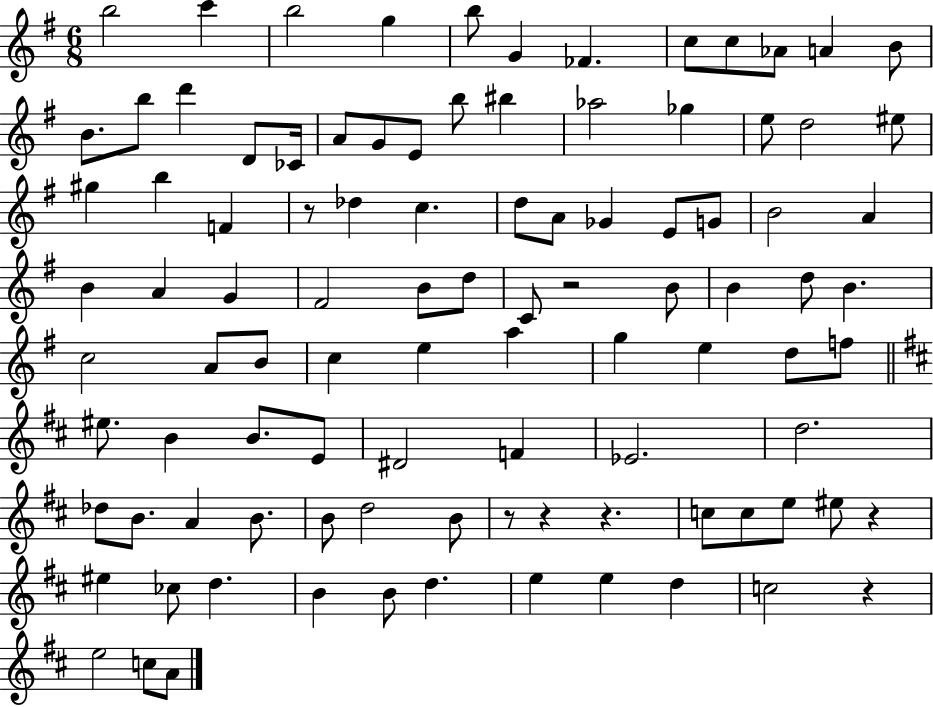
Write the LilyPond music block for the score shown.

{
  \clef treble
  \numericTimeSignature
  \time 6/8
  \key g \major
  b''2 c'''4 | b''2 g''4 | b''8 g'4 fes'4. | c''8 c''8 aes'8 a'4 b'8 | \break b'8. b''8 d'''4 d'8 ces'16 | a'8 g'8 e'8 b''8 bis''4 | aes''2 ges''4 | e''8 d''2 eis''8 | \break gis''4 b''4 f'4 | r8 des''4 c''4. | d''8 a'8 ges'4 e'8 g'8 | b'2 a'4 | \break b'4 a'4 g'4 | fis'2 b'8 d''8 | c'8 r2 b'8 | b'4 d''8 b'4. | \break c''2 a'8 b'8 | c''4 e''4 a''4 | g''4 e''4 d''8 f''8 | \bar "||" \break \key d \major eis''8. b'4 b'8. e'8 | dis'2 f'4 | ees'2. | d''2. | \break des''8 b'8. a'4 b'8. | b'8 d''2 b'8 | r8 r4 r4. | c''8 c''8 e''8 eis''8 r4 | \break eis''4 ces''8 d''4. | b'4 b'8 d''4. | e''4 e''4 d''4 | c''2 r4 | \break e''2 c''8 a'8 | \bar "|."
}